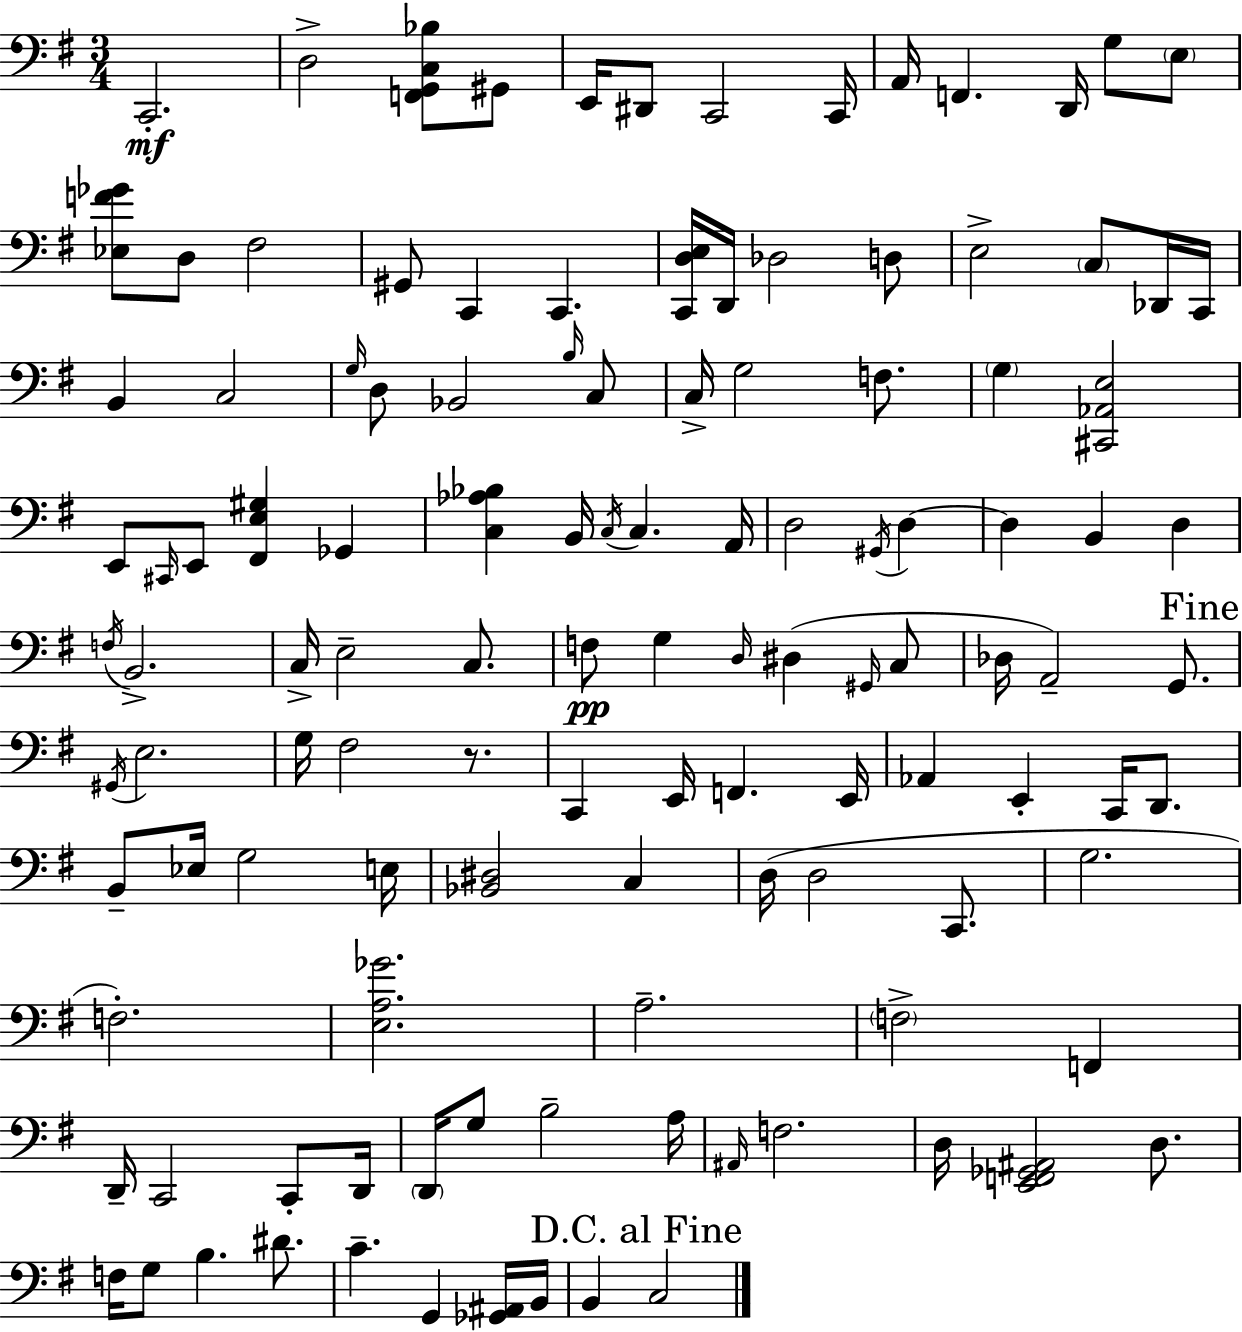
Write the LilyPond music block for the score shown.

{
  \clef bass
  \numericTimeSignature
  \time 3/4
  \key g \major
  c,2.-.\mf | d2-> <f, g, c bes>8 gis,8 | e,16 dis,8 c,2 c,16 | a,16 f,4. d,16 g8 \parenthesize e8 | \break <ees f' ges'>8 d8 fis2 | gis,8 c,4 c,4. | <c, d e>16 d,16 des2 d8 | e2-> \parenthesize c8 des,16 c,16 | \break b,4 c2 | \grace { g16 } d8 bes,2 \grace { b16 } c8 | c16-> g2 f8. | \parenthesize g4 <cis, aes, e>2 | \break e,8 \grace { cis,16 } e,8 <fis, e gis>4 ges,4 | <c aes bes>4 b,16 \acciaccatura { c16 } c4. a,16 | d2 \acciaccatura { gis,16 } d4~ | d4 b,4 d4 | \break \acciaccatura { f16 } b,2.-> | c16-> e2-- c8. | f8\pp g4 \grace { d16 }( dis4 \grace { gis,16 } c8 | des16 a,2--) g,8. | \break \once \override Score.RehearsalMark.break-visibility = #begin-of-line-invisible \once \override Score.RehearsalMark.self-alignment-X = #RIGHT \mark "Fine" \acciaccatura { gis,16 } e2. | g16 fis2 r8. | c,4 e,16 f,4. e,16 | aes,4 e,4-. c,16 d,8. | \break b,8-- ees16 g2 e16 | <bes, dis>2 c4 | d16( d2 c,8. | g2. | \break f2.-.) | <e a ges'>2. | a2.-- | \parenthesize f2-> f,4 | \break d,16-- c,2 c,8-. d,16 | \parenthesize d,16 g8 b2-- a16 | \grace { ais,16 } f2. | d16 <e, f, ges, ais,>2 d8. | \break f16 g8 b4. dis'8. | c'4.-- g,4 <ges, ais,>16 b,16 | b,4 c2 | \once \override Score.RehearsalMark.break-visibility = #begin-of-line-invisible \once \override Score.RehearsalMark.self-alignment-X = #RIGHT \mark "D.C. al Fine" \bar "|."
}